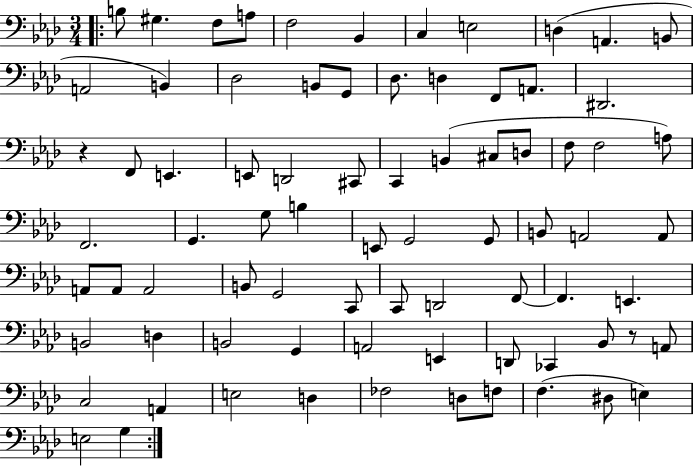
B3/e G#3/q. F3/e A3/e F3/h Bb2/q C3/q E3/h D3/q A2/q. B2/e A2/h B2/q Db3/h B2/e G2/e Db3/e. D3/q F2/e A2/e. D#2/h. R/q F2/e E2/q. E2/e D2/h C#2/e C2/q B2/q C#3/e D3/e F3/e F3/h A3/e F2/h. G2/q. G3/e B3/q E2/e G2/h G2/e B2/e A2/h A2/e A2/e A2/e A2/h B2/e G2/h C2/e C2/e D2/h F2/e F2/q. E2/q. B2/h D3/q B2/h G2/q A2/h E2/q D2/e Cb2/q Bb2/e R/e A2/e C3/h A2/q E3/h D3/q Fb3/h D3/e F3/e F3/q. D#3/e E3/q E3/h G3/q